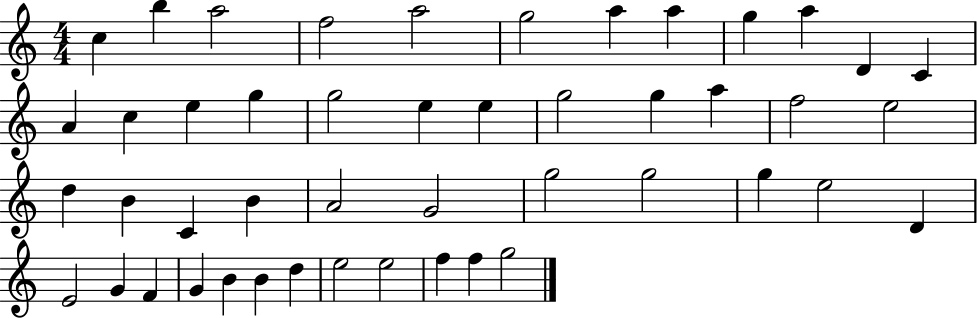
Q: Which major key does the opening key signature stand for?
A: C major